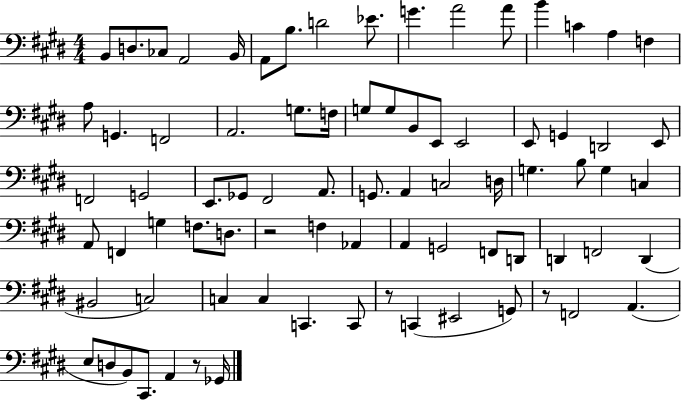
X:1
T:
M:4/4
L:1/8
K:E clef=bass
B,, =D,3/2 _C, A,,4 B,,/2 | A,, B,3/2 =D4 _E3/2 | =G3 A4 A | B2 =C2 A,2 =F,2 |
A, =G,,3 =F,,4 | A,,6 =G,3/2 =F,/2 | =G, =G, B,, E,, E,,4 | E,, =G,,2 =D,,4 E,, |
=F,,4 =G,,4 | E,,3/2 _G,, F,,4 A,,3/2 | =G,,3/2 A,,2 =C,4 =D,/2 | =G,3 B, =G,2 =C,2 |
A,, =F,,2 =G,2 =F,3/2 =D,3/2 | z4 =F,2 _A,,2 | A,,2 =G,,4 =F,, =D,, | =D,,2 =F,,4 (=D,,2 |
^B,,4 =C,4) | =C,2 =C,2 =C,,3 =C,, | z (=C,,2 ^E,,4 =G,,) | z =F,,4 (A,,3 |
E, =D, B,,) C,,3/2 A,,2 z _G,,/2 |]